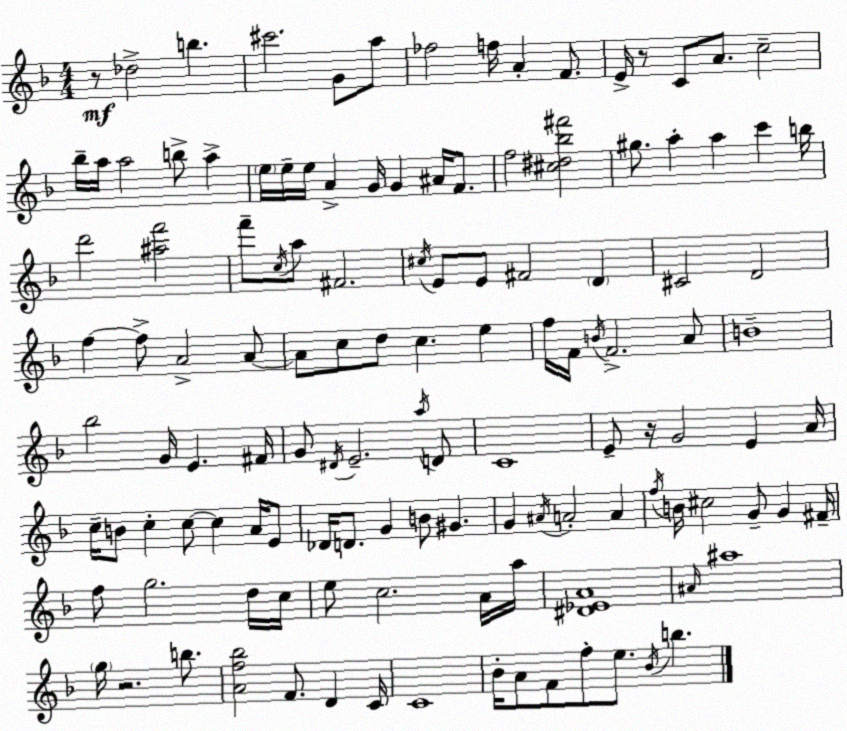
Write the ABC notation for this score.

X:1
T:
M:4/4
L:1/8
K:F
!mf!z !accent!_d4 =b3 | ^c'6 G a | _f4 =f/2 .A2 =F3/2 | !accent!E/2 z C A3/2 !tenuto!c4 |
!tenuto!b/2 a/2 a4 !accent!=b !accent!a2 | e/2 !tenuto!e/2 e/2 !accent!A2 G/2 G2 ^A/2 F3/2 | f4 [^c^db^f']4 | ^g3/2 .a2 a2 c'2 =b/2 |
d'4 [^af']4 | !tenuto!f' {/c/2} a ^F6 | {/^c/2} E E ^F4 D2 | ^C4 D4 |
f2- !accent!f !accent!A4 A- | A c d c3 e2 | f/2 F/2 {/=B/2} !accent!F6 A | !tenuto!=B8 |
b4 G/2 E3 ^F/2 | G {/^D/2} !tenuto!E6 {/a/2} =D | C8 | !tenuto!E z/2 G4 E2 A/2 |
!tenuto!c/2 =B .c2 c- c2 A/2 E | _D/2 =D3/2 G2 =B ^G3 | G2 {/^A/2} .=A4 =A2 | {/f/2} =B/2 ^c4 !tenuto!G G2 !tenuto!^F/2 |
f g6 d/2 c/2 | e c6 A/2 a/2 | [^D_EA]8 | {^A/2} ^a8 |
g/2 z6 =b3/2 | [Afb]4 F3/2 D2 C/2 | C8 | .B/2 A F .f e3/2 {/B/2} =b3 |]